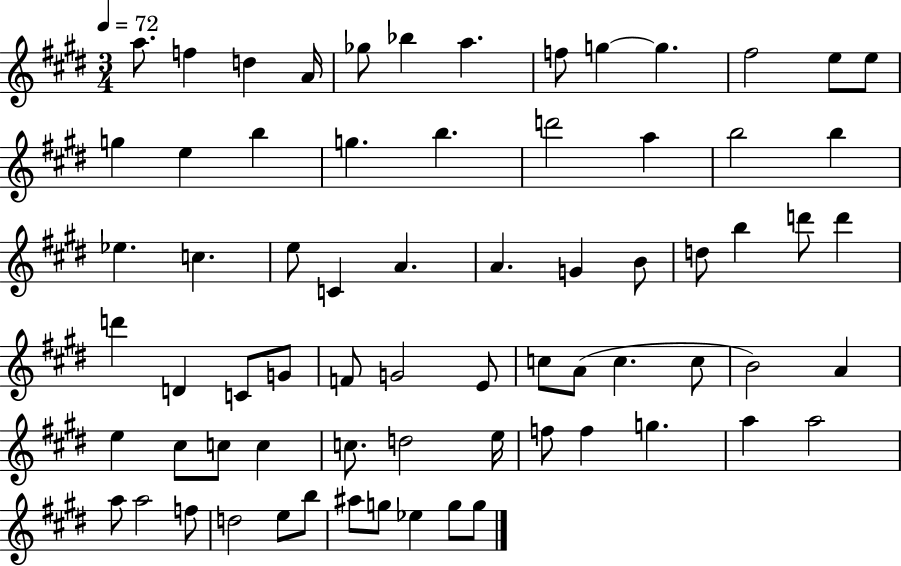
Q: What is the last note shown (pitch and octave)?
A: G5